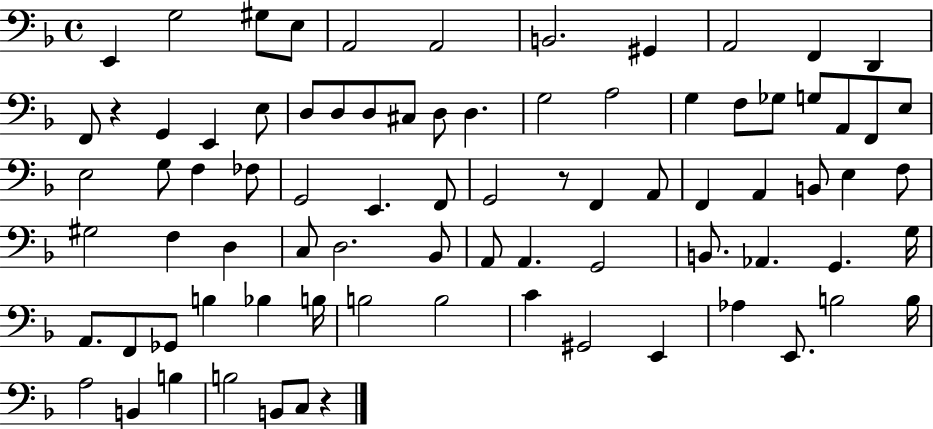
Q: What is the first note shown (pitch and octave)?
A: E2